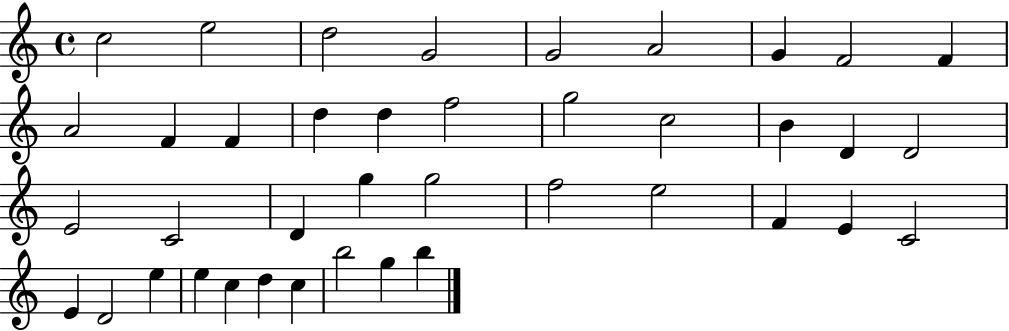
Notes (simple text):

C5/h E5/h D5/h G4/h G4/h A4/h G4/q F4/h F4/q A4/h F4/q F4/q D5/q D5/q F5/h G5/h C5/h B4/q D4/q D4/h E4/h C4/h D4/q G5/q G5/h F5/h E5/h F4/q E4/q C4/h E4/q D4/h E5/q E5/q C5/q D5/q C5/q B5/h G5/q B5/q